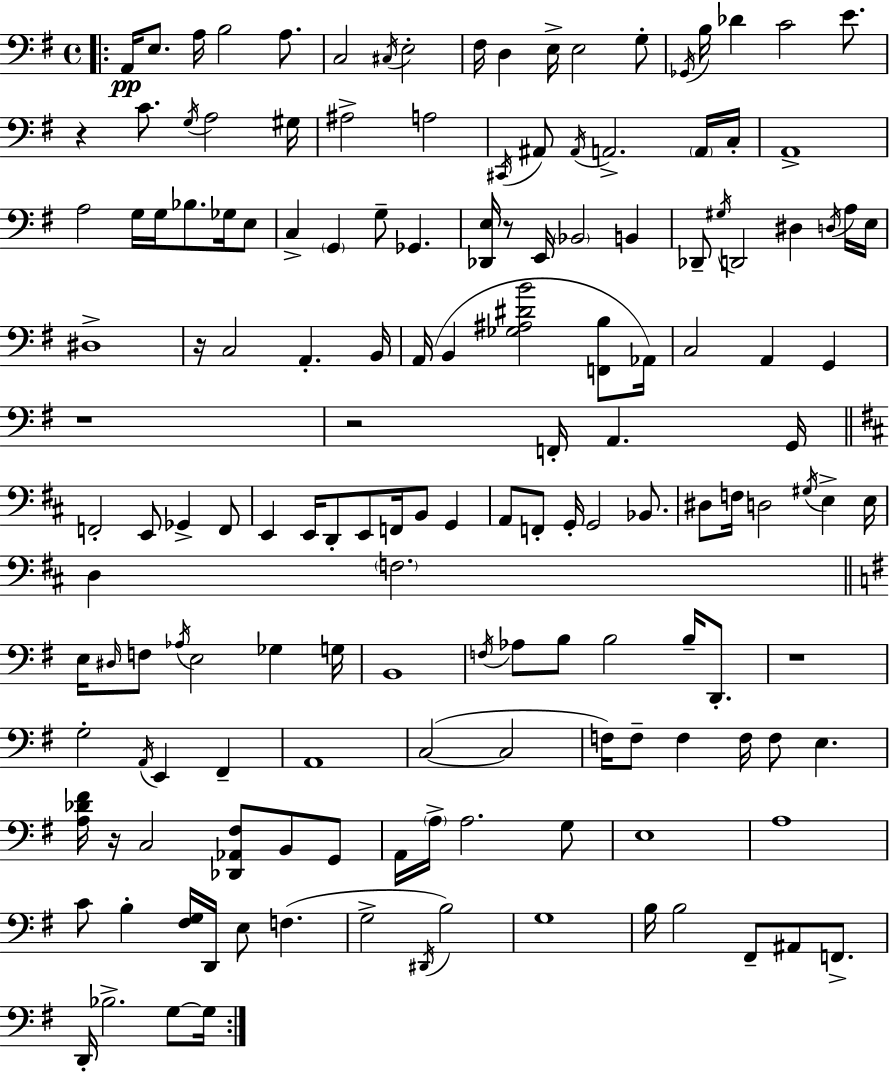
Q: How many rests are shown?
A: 7